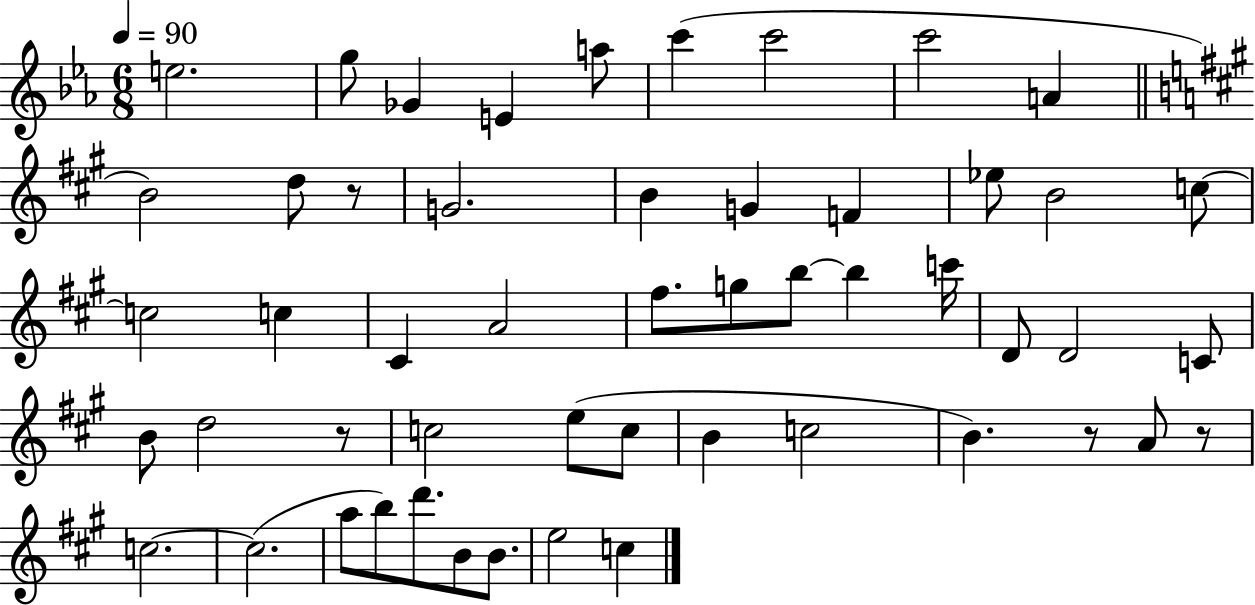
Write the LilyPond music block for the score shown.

{
  \clef treble
  \numericTimeSignature
  \time 6/8
  \key ees \major
  \tempo 4 = 90
  e''2. | g''8 ges'4 e'4 a''8 | c'''4( c'''2 | c'''2 a'4 | \break \bar "||" \break \key a \major b'2) d''8 r8 | g'2. | b'4 g'4 f'4 | ees''8 b'2 c''8~ | \break c''2 c''4 | cis'4 a'2 | fis''8. g''8 b''8~ b''4 c'''16 | d'8 d'2 c'8 | \break b'8 d''2 r8 | c''2 e''8( c''8 | b'4 c''2 | b'4.) r8 a'8 r8 | \break c''2.~ | c''2.( | a''8 b''8) d'''8. b'8 b'8. | e''2 c''4 | \break \bar "|."
}